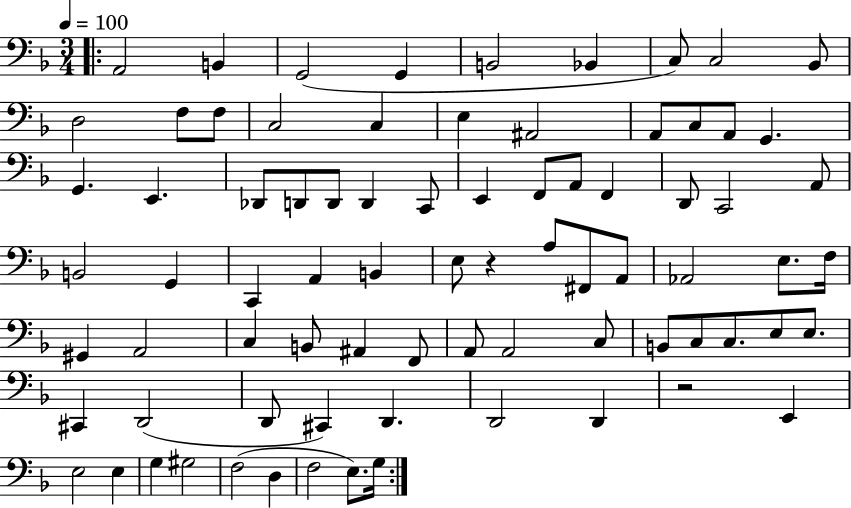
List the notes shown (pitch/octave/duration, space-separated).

A2/h B2/q G2/h G2/q B2/h Bb2/q C3/e C3/h Bb2/e D3/h F3/e F3/e C3/h C3/q E3/q A#2/h A2/e C3/e A2/e G2/q. G2/q. E2/q. Db2/e D2/e D2/e D2/q C2/e E2/q F2/e A2/e F2/q D2/e C2/h A2/e B2/h G2/q C2/q A2/q B2/q E3/e R/q A3/e F#2/e A2/e Ab2/h E3/e. F3/s G#2/q A2/h C3/q B2/e A#2/q F2/e A2/e A2/h C3/e B2/e C3/e C3/e. E3/e E3/e. C#2/q D2/h D2/e C#2/q D2/q. D2/h D2/q R/h E2/q E3/h E3/q G3/q G#3/h F3/h D3/q F3/h E3/e. G3/s